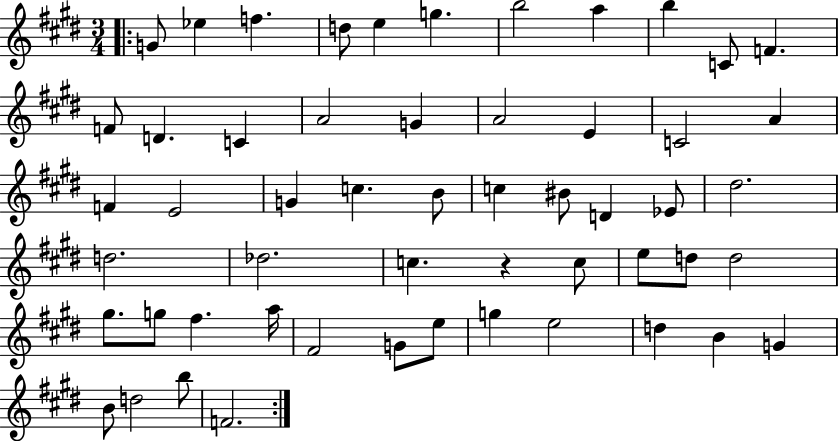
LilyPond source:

{
  \clef treble
  \numericTimeSignature
  \time 3/4
  \key e \major
  \repeat volta 2 { \bar ".|:" g'8 ees''4 f''4. | d''8 e''4 g''4. | b''2 a''4 | b''4 c'8 f'4. | \break f'8 d'4. c'4 | a'2 g'4 | a'2 e'4 | c'2 a'4 | \break f'4 e'2 | g'4 c''4. b'8 | c''4 bis'8 d'4 ees'8 | dis''2. | \break d''2. | des''2. | c''4. r4 c''8 | e''8 d''8 d''2 | \break gis''8. g''8 fis''4. a''16 | fis'2 g'8 e''8 | g''4 e''2 | d''4 b'4 g'4 | \break b'8 d''2 b''8 | f'2. | }
}